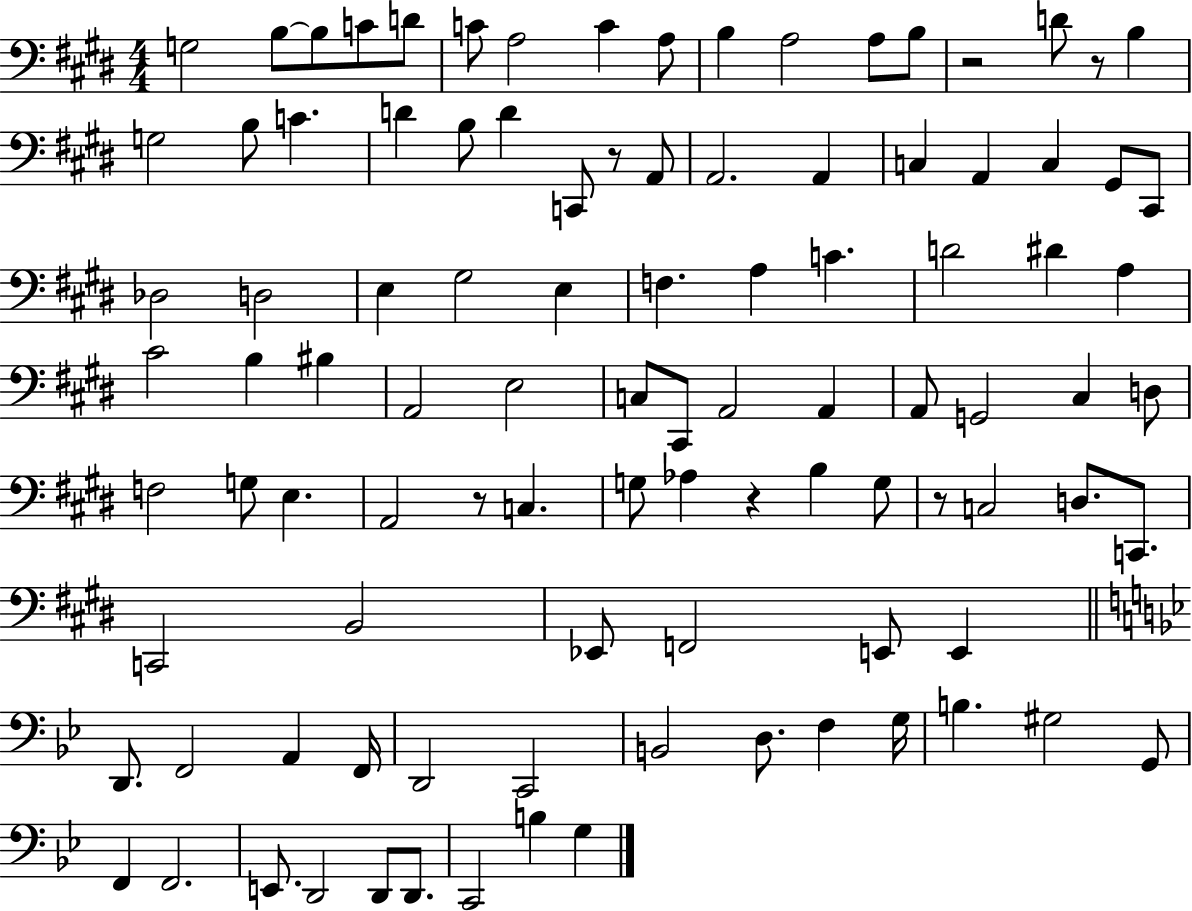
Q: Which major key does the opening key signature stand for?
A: E major